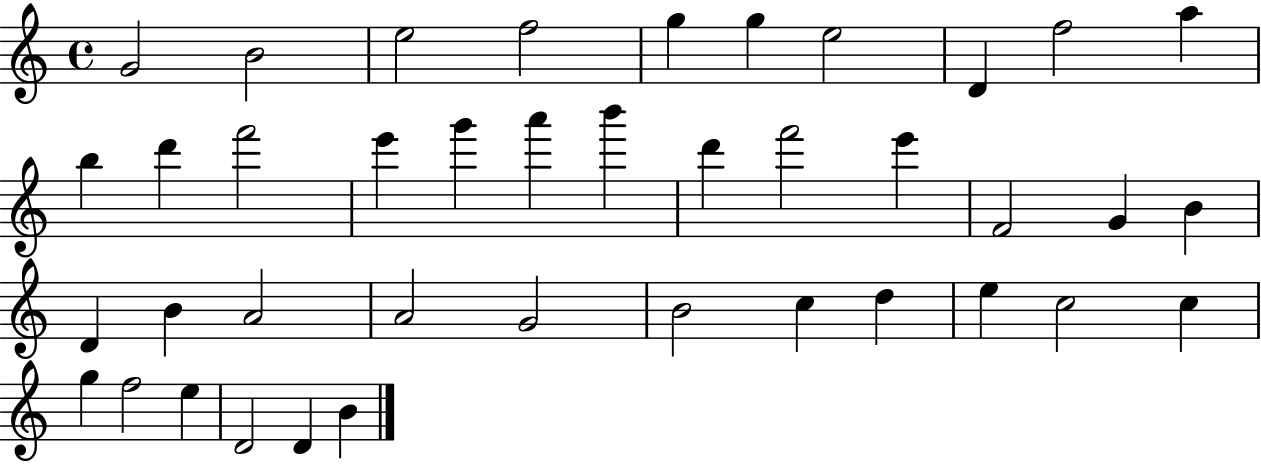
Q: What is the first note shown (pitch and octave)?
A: G4